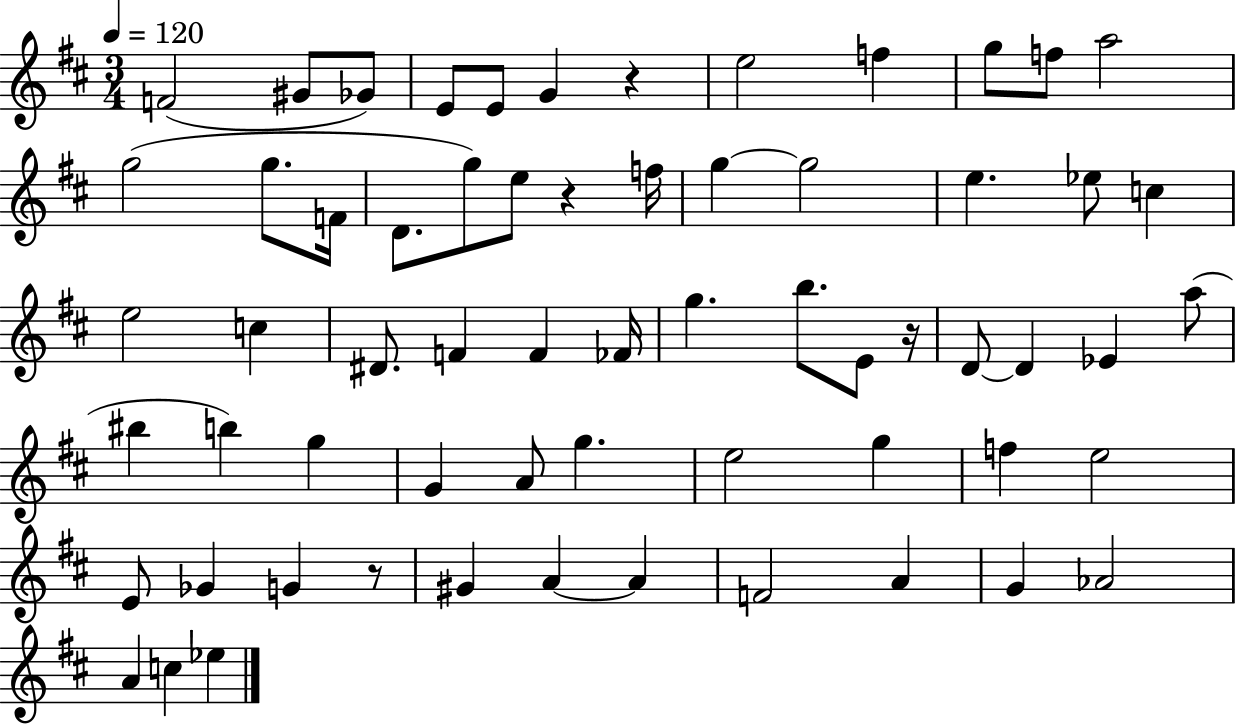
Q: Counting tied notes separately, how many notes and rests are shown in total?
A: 63